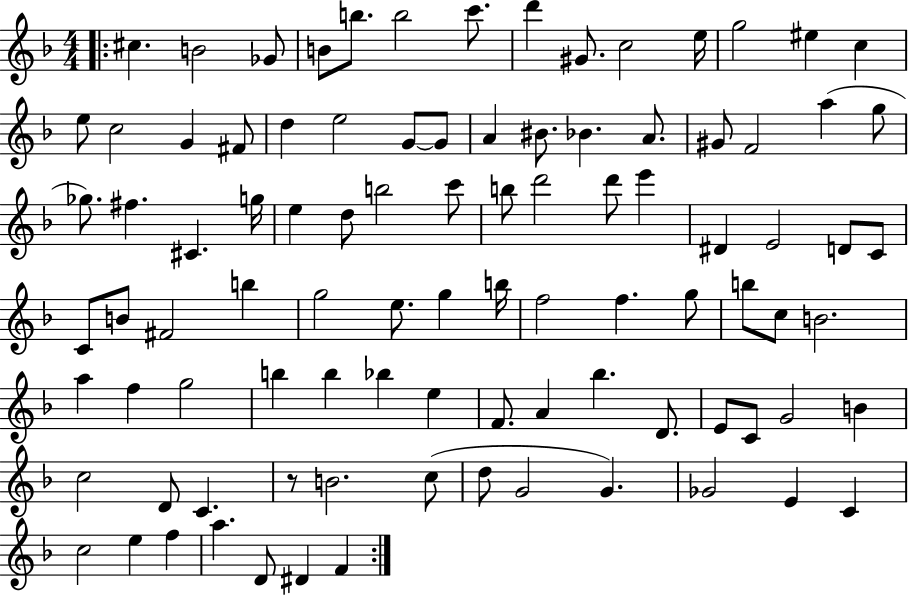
C#5/q. B4/h Gb4/e B4/e B5/e. B5/h C6/e. D6/q G#4/e. C5/h E5/s G5/h E#5/q C5/q E5/e C5/h G4/q F#4/e D5/q E5/h G4/e G4/e A4/q B#4/e. Bb4/q. A4/e. G#4/e F4/h A5/q G5/e Gb5/e. F#5/q. C#4/q. G5/s E5/q D5/e B5/h C6/e B5/e D6/h D6/e E6/q D#4/q E4/h D4/e C4/e C4/e B4/e F#4/h B5/q G5/h E5/e. G5/q B5/s F5/h F5/q. G5/e B5/e C5/e B4/h. A5/q F5/q G5/h B5/q B5/q Bb5/q E5/q F4/e. A4/q Bb5/q. D4/e. E4/e C4/e G4/h B4/q C5/h D4/e C4/q. R/e B4/h. C5/e D5/e G4/h G4/q. Gb4/h E4/q C4/q C5/h E5/q F5/q A5/q. D4/e D#4/q F4/q